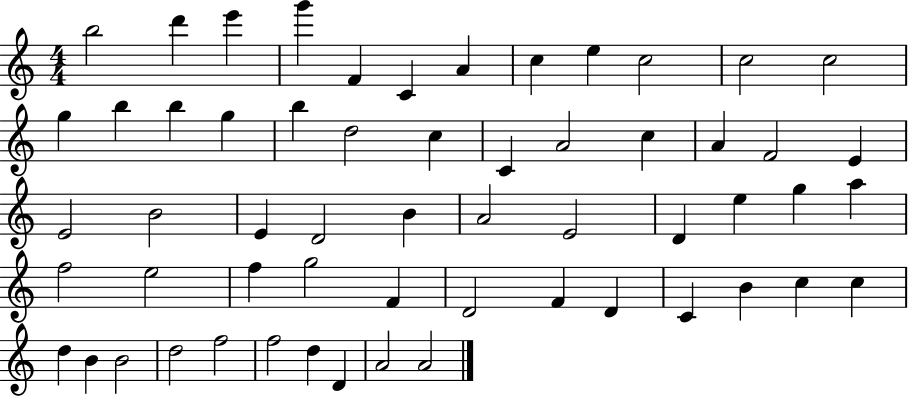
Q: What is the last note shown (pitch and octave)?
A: A4